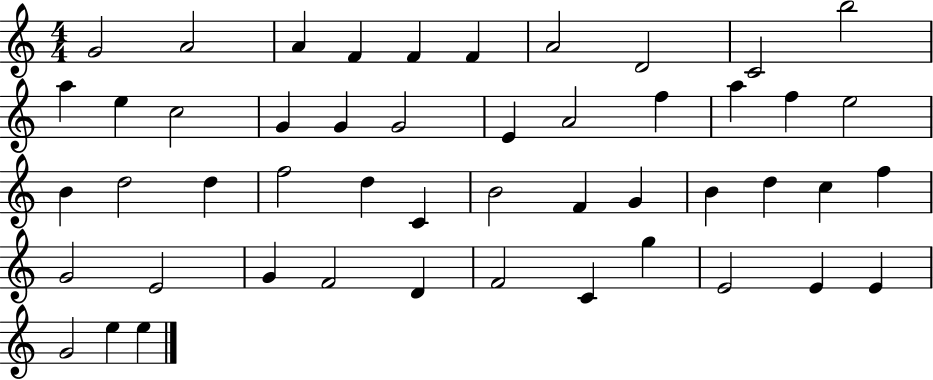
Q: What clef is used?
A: treble